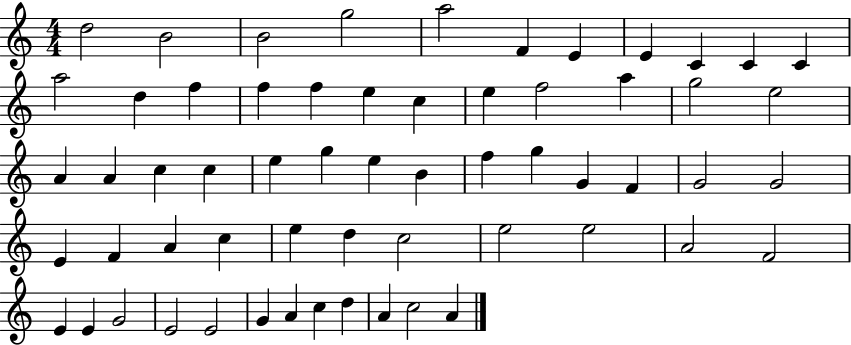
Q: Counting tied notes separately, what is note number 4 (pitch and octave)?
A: G5